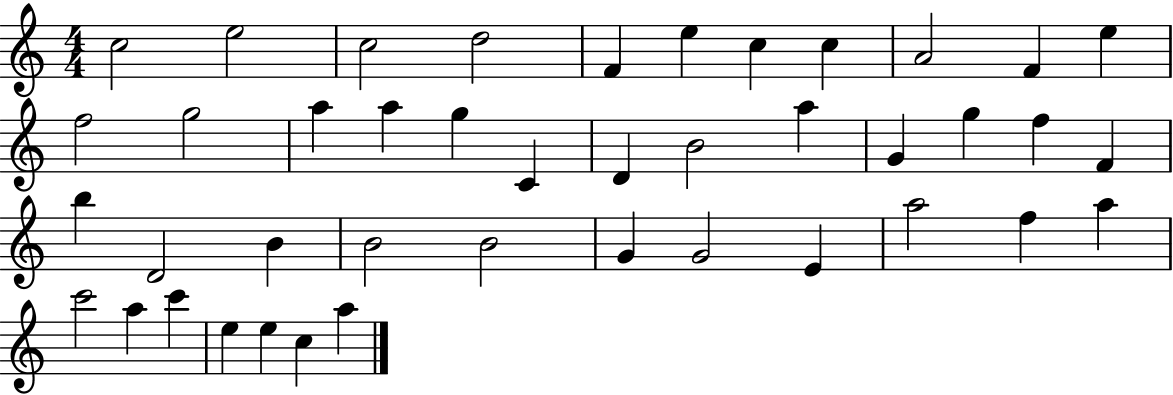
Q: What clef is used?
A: treble